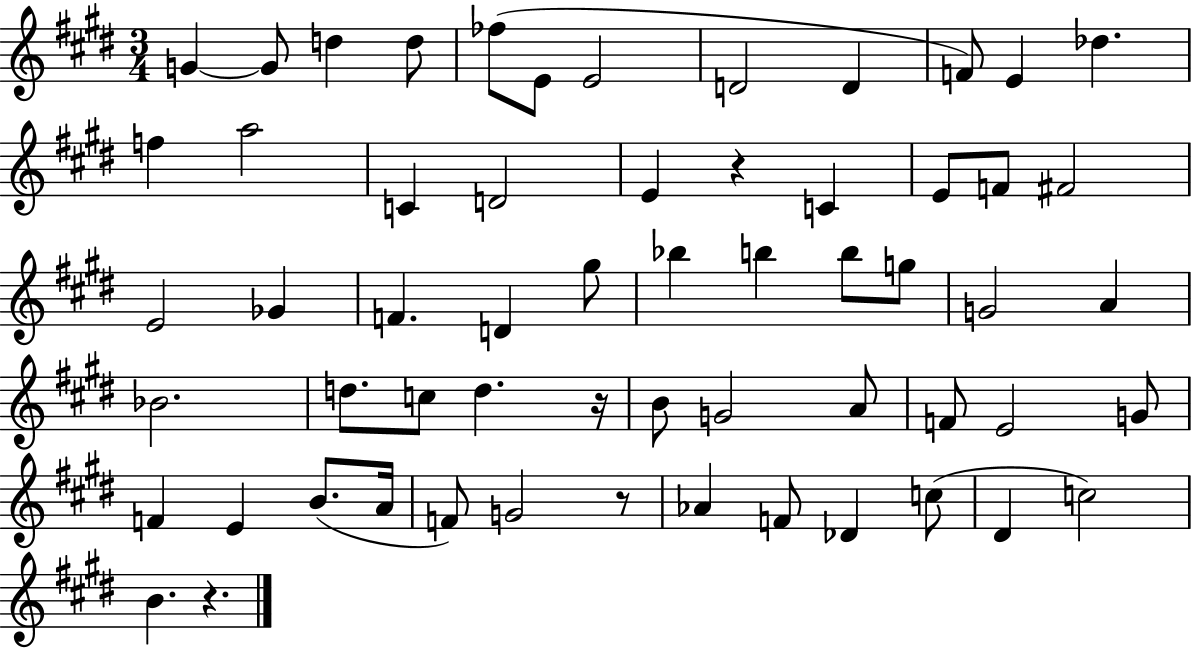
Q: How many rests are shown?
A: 4